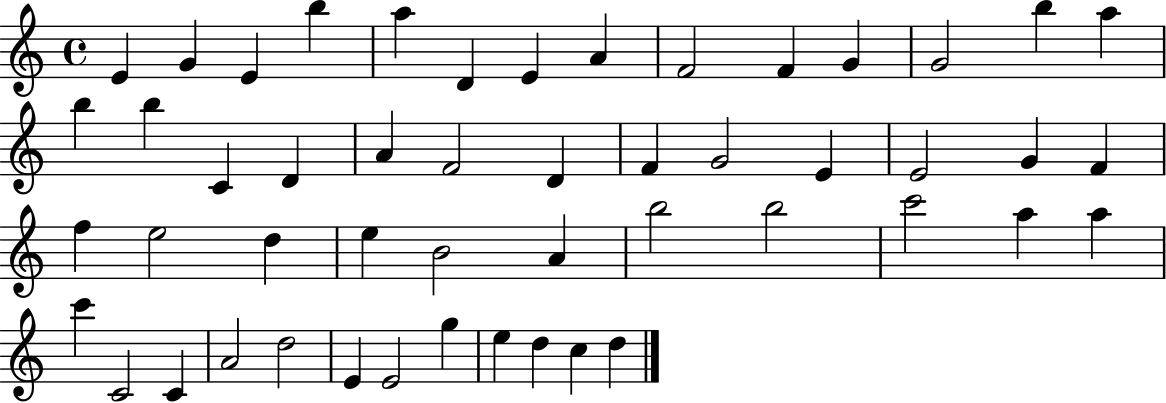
E4/q G4/q E4/q B5/q A5/q D4/q E4/q A4/q F4/h F4/q G4/q G4/h B5/q A5/q B5/q B5/q C4/q D4/q A4/q F4/h D4/q F4/q G4/h E4/q E4/h G4/q F4/q F5/q E5/h D5/q E5/q B4/h A4/q B5/h B5/h C6/h A5/q A5/q C6/q C4/h C4/q A4/h D5/h E4/q E4/h G5/q E5/q D5/q C5/q D5/q